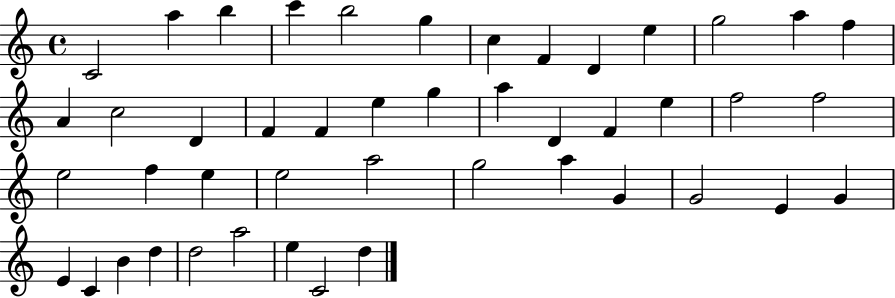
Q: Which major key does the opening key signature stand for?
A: C major